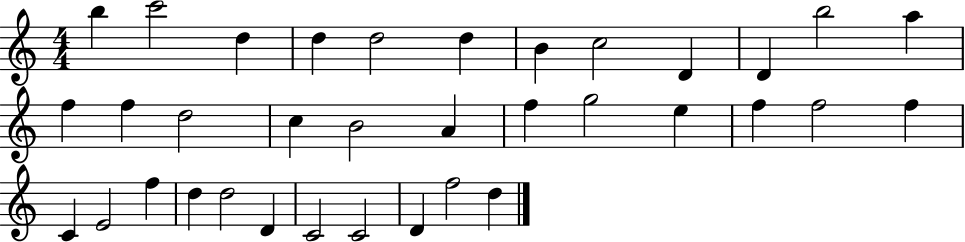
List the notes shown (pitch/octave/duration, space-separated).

B5/q C6/h D5/q D5/q D5/h D5/q B4/q C5/h D4/q D4/q B5/h A5/q F5/q F5/q D5/h C5/q B4/h A4/q F5/q G5/h E5/q F5/q F5/h F5/q C4/q E4/h F5/q D5/q D5/h D4/q C4/h C4/h D4/q F5/h D5/q